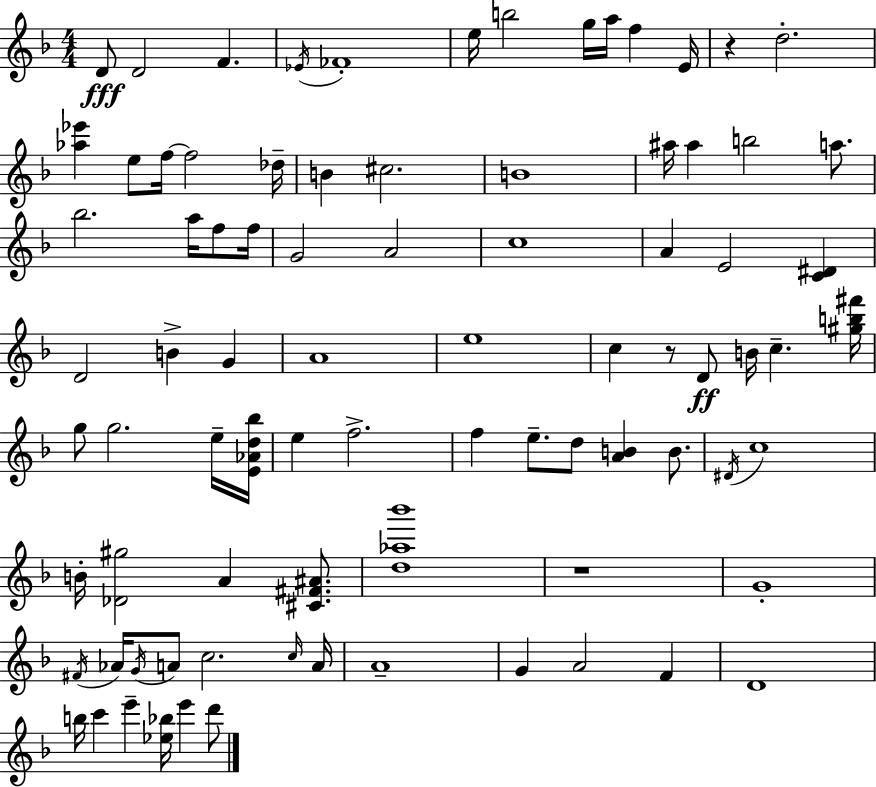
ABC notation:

X:1
T:
M:4/4
L:1/8
K:Dm
!fff!D D4 F3 | {/_E/2} ._F8 | e/2 =b4 g/2 a/2 f2 E/2 | z2 .d6 |
[_a_e']2 =e f/2- f4 !tenuto!_d/2 | =B2 ^c6 | =B8 | ^a/2 ^a2 =b4 =a3/2 |
b6 a/2 f f/2 | G4 A4 | c8 | A2 E4 [C^D]2 |
D4 !accent!=B2 G2 | A8 | e8 | c2 z !ff!D =B/2 !tenuto!c3 [^g=b^f']/2 |
g g6 !tenuto!e/2 [E_Adb]/2 | e2 !accent!f6 | f2 !tenuto!e3/2 d [A=B]2 =B3/2 | {/^D/2} c8 |
.=B/2 [_D^g]4 A2 [^C^F^A]3/2 | [d_ab']8 | z8 | .G8 |
{/^F/2} _A/2 {/G/2} =A c6 {c/2} =A/2 | !tenuto!A8 | G2 A4 F2 | D8 |
=b/2 c'2 !tenuto!e'2 [_e_b]/2 =e'2 d' |]